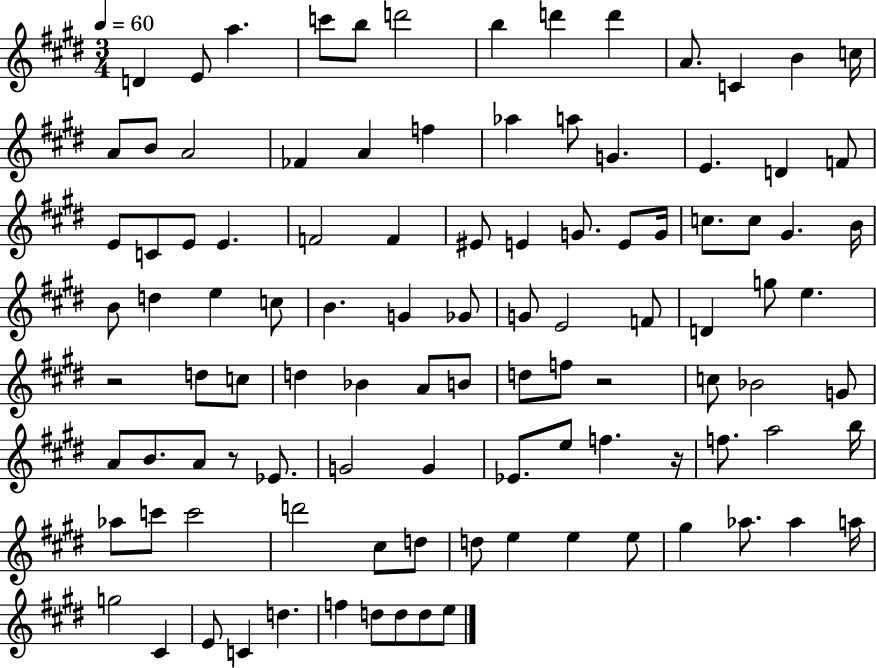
{
  \clef treble
  \numericTimeSignature
  \time 3/4
  \key e \major
  \tempo 4 = 60
  d'4 e'8 a''4. | c'''8 b''8 d'''2 | b''4 d'''4 d'''4 | a'8. c'4 b'4 c''16 | \break a'8 b'8 a'2 | fes'4 a'4 f''4 | aes''4 a''8 g'4. | e'4. d'4 f'8 | \break e'8 c'8 e'8 e'4. | f'2 f'4 | eis'8 e'4 g'8. e'8 g'16 | c''8. c''8 gis'4. b'16 | \break b'8 d''4 e''4 c''8 | b'4. g'4 ges'8 | g'8 e'2 f'8 | d'4 g''8 e''4. | \break r2 d''8 c''8 | d''4 bes'4 a'8 b'8 | d''8 f''8 r2 | c''8 bes'2 g'8 | \break a'8 b'8. a'8 r8 ees'8. | g'2 g'4 | ees'8. e''8 f''4. r16 | f''8. a''2 b''16 | \break aes''8 c'''8 c'''2 | d'''2 cis''8 d''8 | d''8 e''4 e''4 e''8 | gis''4 aes''8. aes''4 a''16 | \break g''2 cis'4 | e'8 c'4 d''4. | f''4 d''8 d''8 d''8 e''8 | \bar "|."
}